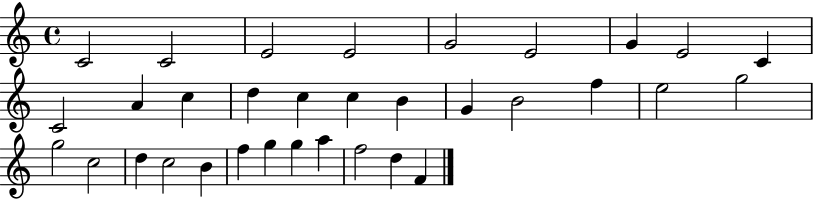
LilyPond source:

{
  \clef treble
  \time 4/4
  \defaultTimeSignature
  \key c \major
  c'2 c'2 | e'2 e'2 | g'2 e'2 | g'4 e'2 c'4 | \break c'2 a'4 c''4 | d''4 c''4 c''4 b'4 | g'4 b'2 f''4 | e''2 g''2 | \break g''2 c''2 | d''4 c''2 b'4 | f''4 g''4 g''4 a''4 | f''2 d''4 f'4 | \break \bar "|."
}